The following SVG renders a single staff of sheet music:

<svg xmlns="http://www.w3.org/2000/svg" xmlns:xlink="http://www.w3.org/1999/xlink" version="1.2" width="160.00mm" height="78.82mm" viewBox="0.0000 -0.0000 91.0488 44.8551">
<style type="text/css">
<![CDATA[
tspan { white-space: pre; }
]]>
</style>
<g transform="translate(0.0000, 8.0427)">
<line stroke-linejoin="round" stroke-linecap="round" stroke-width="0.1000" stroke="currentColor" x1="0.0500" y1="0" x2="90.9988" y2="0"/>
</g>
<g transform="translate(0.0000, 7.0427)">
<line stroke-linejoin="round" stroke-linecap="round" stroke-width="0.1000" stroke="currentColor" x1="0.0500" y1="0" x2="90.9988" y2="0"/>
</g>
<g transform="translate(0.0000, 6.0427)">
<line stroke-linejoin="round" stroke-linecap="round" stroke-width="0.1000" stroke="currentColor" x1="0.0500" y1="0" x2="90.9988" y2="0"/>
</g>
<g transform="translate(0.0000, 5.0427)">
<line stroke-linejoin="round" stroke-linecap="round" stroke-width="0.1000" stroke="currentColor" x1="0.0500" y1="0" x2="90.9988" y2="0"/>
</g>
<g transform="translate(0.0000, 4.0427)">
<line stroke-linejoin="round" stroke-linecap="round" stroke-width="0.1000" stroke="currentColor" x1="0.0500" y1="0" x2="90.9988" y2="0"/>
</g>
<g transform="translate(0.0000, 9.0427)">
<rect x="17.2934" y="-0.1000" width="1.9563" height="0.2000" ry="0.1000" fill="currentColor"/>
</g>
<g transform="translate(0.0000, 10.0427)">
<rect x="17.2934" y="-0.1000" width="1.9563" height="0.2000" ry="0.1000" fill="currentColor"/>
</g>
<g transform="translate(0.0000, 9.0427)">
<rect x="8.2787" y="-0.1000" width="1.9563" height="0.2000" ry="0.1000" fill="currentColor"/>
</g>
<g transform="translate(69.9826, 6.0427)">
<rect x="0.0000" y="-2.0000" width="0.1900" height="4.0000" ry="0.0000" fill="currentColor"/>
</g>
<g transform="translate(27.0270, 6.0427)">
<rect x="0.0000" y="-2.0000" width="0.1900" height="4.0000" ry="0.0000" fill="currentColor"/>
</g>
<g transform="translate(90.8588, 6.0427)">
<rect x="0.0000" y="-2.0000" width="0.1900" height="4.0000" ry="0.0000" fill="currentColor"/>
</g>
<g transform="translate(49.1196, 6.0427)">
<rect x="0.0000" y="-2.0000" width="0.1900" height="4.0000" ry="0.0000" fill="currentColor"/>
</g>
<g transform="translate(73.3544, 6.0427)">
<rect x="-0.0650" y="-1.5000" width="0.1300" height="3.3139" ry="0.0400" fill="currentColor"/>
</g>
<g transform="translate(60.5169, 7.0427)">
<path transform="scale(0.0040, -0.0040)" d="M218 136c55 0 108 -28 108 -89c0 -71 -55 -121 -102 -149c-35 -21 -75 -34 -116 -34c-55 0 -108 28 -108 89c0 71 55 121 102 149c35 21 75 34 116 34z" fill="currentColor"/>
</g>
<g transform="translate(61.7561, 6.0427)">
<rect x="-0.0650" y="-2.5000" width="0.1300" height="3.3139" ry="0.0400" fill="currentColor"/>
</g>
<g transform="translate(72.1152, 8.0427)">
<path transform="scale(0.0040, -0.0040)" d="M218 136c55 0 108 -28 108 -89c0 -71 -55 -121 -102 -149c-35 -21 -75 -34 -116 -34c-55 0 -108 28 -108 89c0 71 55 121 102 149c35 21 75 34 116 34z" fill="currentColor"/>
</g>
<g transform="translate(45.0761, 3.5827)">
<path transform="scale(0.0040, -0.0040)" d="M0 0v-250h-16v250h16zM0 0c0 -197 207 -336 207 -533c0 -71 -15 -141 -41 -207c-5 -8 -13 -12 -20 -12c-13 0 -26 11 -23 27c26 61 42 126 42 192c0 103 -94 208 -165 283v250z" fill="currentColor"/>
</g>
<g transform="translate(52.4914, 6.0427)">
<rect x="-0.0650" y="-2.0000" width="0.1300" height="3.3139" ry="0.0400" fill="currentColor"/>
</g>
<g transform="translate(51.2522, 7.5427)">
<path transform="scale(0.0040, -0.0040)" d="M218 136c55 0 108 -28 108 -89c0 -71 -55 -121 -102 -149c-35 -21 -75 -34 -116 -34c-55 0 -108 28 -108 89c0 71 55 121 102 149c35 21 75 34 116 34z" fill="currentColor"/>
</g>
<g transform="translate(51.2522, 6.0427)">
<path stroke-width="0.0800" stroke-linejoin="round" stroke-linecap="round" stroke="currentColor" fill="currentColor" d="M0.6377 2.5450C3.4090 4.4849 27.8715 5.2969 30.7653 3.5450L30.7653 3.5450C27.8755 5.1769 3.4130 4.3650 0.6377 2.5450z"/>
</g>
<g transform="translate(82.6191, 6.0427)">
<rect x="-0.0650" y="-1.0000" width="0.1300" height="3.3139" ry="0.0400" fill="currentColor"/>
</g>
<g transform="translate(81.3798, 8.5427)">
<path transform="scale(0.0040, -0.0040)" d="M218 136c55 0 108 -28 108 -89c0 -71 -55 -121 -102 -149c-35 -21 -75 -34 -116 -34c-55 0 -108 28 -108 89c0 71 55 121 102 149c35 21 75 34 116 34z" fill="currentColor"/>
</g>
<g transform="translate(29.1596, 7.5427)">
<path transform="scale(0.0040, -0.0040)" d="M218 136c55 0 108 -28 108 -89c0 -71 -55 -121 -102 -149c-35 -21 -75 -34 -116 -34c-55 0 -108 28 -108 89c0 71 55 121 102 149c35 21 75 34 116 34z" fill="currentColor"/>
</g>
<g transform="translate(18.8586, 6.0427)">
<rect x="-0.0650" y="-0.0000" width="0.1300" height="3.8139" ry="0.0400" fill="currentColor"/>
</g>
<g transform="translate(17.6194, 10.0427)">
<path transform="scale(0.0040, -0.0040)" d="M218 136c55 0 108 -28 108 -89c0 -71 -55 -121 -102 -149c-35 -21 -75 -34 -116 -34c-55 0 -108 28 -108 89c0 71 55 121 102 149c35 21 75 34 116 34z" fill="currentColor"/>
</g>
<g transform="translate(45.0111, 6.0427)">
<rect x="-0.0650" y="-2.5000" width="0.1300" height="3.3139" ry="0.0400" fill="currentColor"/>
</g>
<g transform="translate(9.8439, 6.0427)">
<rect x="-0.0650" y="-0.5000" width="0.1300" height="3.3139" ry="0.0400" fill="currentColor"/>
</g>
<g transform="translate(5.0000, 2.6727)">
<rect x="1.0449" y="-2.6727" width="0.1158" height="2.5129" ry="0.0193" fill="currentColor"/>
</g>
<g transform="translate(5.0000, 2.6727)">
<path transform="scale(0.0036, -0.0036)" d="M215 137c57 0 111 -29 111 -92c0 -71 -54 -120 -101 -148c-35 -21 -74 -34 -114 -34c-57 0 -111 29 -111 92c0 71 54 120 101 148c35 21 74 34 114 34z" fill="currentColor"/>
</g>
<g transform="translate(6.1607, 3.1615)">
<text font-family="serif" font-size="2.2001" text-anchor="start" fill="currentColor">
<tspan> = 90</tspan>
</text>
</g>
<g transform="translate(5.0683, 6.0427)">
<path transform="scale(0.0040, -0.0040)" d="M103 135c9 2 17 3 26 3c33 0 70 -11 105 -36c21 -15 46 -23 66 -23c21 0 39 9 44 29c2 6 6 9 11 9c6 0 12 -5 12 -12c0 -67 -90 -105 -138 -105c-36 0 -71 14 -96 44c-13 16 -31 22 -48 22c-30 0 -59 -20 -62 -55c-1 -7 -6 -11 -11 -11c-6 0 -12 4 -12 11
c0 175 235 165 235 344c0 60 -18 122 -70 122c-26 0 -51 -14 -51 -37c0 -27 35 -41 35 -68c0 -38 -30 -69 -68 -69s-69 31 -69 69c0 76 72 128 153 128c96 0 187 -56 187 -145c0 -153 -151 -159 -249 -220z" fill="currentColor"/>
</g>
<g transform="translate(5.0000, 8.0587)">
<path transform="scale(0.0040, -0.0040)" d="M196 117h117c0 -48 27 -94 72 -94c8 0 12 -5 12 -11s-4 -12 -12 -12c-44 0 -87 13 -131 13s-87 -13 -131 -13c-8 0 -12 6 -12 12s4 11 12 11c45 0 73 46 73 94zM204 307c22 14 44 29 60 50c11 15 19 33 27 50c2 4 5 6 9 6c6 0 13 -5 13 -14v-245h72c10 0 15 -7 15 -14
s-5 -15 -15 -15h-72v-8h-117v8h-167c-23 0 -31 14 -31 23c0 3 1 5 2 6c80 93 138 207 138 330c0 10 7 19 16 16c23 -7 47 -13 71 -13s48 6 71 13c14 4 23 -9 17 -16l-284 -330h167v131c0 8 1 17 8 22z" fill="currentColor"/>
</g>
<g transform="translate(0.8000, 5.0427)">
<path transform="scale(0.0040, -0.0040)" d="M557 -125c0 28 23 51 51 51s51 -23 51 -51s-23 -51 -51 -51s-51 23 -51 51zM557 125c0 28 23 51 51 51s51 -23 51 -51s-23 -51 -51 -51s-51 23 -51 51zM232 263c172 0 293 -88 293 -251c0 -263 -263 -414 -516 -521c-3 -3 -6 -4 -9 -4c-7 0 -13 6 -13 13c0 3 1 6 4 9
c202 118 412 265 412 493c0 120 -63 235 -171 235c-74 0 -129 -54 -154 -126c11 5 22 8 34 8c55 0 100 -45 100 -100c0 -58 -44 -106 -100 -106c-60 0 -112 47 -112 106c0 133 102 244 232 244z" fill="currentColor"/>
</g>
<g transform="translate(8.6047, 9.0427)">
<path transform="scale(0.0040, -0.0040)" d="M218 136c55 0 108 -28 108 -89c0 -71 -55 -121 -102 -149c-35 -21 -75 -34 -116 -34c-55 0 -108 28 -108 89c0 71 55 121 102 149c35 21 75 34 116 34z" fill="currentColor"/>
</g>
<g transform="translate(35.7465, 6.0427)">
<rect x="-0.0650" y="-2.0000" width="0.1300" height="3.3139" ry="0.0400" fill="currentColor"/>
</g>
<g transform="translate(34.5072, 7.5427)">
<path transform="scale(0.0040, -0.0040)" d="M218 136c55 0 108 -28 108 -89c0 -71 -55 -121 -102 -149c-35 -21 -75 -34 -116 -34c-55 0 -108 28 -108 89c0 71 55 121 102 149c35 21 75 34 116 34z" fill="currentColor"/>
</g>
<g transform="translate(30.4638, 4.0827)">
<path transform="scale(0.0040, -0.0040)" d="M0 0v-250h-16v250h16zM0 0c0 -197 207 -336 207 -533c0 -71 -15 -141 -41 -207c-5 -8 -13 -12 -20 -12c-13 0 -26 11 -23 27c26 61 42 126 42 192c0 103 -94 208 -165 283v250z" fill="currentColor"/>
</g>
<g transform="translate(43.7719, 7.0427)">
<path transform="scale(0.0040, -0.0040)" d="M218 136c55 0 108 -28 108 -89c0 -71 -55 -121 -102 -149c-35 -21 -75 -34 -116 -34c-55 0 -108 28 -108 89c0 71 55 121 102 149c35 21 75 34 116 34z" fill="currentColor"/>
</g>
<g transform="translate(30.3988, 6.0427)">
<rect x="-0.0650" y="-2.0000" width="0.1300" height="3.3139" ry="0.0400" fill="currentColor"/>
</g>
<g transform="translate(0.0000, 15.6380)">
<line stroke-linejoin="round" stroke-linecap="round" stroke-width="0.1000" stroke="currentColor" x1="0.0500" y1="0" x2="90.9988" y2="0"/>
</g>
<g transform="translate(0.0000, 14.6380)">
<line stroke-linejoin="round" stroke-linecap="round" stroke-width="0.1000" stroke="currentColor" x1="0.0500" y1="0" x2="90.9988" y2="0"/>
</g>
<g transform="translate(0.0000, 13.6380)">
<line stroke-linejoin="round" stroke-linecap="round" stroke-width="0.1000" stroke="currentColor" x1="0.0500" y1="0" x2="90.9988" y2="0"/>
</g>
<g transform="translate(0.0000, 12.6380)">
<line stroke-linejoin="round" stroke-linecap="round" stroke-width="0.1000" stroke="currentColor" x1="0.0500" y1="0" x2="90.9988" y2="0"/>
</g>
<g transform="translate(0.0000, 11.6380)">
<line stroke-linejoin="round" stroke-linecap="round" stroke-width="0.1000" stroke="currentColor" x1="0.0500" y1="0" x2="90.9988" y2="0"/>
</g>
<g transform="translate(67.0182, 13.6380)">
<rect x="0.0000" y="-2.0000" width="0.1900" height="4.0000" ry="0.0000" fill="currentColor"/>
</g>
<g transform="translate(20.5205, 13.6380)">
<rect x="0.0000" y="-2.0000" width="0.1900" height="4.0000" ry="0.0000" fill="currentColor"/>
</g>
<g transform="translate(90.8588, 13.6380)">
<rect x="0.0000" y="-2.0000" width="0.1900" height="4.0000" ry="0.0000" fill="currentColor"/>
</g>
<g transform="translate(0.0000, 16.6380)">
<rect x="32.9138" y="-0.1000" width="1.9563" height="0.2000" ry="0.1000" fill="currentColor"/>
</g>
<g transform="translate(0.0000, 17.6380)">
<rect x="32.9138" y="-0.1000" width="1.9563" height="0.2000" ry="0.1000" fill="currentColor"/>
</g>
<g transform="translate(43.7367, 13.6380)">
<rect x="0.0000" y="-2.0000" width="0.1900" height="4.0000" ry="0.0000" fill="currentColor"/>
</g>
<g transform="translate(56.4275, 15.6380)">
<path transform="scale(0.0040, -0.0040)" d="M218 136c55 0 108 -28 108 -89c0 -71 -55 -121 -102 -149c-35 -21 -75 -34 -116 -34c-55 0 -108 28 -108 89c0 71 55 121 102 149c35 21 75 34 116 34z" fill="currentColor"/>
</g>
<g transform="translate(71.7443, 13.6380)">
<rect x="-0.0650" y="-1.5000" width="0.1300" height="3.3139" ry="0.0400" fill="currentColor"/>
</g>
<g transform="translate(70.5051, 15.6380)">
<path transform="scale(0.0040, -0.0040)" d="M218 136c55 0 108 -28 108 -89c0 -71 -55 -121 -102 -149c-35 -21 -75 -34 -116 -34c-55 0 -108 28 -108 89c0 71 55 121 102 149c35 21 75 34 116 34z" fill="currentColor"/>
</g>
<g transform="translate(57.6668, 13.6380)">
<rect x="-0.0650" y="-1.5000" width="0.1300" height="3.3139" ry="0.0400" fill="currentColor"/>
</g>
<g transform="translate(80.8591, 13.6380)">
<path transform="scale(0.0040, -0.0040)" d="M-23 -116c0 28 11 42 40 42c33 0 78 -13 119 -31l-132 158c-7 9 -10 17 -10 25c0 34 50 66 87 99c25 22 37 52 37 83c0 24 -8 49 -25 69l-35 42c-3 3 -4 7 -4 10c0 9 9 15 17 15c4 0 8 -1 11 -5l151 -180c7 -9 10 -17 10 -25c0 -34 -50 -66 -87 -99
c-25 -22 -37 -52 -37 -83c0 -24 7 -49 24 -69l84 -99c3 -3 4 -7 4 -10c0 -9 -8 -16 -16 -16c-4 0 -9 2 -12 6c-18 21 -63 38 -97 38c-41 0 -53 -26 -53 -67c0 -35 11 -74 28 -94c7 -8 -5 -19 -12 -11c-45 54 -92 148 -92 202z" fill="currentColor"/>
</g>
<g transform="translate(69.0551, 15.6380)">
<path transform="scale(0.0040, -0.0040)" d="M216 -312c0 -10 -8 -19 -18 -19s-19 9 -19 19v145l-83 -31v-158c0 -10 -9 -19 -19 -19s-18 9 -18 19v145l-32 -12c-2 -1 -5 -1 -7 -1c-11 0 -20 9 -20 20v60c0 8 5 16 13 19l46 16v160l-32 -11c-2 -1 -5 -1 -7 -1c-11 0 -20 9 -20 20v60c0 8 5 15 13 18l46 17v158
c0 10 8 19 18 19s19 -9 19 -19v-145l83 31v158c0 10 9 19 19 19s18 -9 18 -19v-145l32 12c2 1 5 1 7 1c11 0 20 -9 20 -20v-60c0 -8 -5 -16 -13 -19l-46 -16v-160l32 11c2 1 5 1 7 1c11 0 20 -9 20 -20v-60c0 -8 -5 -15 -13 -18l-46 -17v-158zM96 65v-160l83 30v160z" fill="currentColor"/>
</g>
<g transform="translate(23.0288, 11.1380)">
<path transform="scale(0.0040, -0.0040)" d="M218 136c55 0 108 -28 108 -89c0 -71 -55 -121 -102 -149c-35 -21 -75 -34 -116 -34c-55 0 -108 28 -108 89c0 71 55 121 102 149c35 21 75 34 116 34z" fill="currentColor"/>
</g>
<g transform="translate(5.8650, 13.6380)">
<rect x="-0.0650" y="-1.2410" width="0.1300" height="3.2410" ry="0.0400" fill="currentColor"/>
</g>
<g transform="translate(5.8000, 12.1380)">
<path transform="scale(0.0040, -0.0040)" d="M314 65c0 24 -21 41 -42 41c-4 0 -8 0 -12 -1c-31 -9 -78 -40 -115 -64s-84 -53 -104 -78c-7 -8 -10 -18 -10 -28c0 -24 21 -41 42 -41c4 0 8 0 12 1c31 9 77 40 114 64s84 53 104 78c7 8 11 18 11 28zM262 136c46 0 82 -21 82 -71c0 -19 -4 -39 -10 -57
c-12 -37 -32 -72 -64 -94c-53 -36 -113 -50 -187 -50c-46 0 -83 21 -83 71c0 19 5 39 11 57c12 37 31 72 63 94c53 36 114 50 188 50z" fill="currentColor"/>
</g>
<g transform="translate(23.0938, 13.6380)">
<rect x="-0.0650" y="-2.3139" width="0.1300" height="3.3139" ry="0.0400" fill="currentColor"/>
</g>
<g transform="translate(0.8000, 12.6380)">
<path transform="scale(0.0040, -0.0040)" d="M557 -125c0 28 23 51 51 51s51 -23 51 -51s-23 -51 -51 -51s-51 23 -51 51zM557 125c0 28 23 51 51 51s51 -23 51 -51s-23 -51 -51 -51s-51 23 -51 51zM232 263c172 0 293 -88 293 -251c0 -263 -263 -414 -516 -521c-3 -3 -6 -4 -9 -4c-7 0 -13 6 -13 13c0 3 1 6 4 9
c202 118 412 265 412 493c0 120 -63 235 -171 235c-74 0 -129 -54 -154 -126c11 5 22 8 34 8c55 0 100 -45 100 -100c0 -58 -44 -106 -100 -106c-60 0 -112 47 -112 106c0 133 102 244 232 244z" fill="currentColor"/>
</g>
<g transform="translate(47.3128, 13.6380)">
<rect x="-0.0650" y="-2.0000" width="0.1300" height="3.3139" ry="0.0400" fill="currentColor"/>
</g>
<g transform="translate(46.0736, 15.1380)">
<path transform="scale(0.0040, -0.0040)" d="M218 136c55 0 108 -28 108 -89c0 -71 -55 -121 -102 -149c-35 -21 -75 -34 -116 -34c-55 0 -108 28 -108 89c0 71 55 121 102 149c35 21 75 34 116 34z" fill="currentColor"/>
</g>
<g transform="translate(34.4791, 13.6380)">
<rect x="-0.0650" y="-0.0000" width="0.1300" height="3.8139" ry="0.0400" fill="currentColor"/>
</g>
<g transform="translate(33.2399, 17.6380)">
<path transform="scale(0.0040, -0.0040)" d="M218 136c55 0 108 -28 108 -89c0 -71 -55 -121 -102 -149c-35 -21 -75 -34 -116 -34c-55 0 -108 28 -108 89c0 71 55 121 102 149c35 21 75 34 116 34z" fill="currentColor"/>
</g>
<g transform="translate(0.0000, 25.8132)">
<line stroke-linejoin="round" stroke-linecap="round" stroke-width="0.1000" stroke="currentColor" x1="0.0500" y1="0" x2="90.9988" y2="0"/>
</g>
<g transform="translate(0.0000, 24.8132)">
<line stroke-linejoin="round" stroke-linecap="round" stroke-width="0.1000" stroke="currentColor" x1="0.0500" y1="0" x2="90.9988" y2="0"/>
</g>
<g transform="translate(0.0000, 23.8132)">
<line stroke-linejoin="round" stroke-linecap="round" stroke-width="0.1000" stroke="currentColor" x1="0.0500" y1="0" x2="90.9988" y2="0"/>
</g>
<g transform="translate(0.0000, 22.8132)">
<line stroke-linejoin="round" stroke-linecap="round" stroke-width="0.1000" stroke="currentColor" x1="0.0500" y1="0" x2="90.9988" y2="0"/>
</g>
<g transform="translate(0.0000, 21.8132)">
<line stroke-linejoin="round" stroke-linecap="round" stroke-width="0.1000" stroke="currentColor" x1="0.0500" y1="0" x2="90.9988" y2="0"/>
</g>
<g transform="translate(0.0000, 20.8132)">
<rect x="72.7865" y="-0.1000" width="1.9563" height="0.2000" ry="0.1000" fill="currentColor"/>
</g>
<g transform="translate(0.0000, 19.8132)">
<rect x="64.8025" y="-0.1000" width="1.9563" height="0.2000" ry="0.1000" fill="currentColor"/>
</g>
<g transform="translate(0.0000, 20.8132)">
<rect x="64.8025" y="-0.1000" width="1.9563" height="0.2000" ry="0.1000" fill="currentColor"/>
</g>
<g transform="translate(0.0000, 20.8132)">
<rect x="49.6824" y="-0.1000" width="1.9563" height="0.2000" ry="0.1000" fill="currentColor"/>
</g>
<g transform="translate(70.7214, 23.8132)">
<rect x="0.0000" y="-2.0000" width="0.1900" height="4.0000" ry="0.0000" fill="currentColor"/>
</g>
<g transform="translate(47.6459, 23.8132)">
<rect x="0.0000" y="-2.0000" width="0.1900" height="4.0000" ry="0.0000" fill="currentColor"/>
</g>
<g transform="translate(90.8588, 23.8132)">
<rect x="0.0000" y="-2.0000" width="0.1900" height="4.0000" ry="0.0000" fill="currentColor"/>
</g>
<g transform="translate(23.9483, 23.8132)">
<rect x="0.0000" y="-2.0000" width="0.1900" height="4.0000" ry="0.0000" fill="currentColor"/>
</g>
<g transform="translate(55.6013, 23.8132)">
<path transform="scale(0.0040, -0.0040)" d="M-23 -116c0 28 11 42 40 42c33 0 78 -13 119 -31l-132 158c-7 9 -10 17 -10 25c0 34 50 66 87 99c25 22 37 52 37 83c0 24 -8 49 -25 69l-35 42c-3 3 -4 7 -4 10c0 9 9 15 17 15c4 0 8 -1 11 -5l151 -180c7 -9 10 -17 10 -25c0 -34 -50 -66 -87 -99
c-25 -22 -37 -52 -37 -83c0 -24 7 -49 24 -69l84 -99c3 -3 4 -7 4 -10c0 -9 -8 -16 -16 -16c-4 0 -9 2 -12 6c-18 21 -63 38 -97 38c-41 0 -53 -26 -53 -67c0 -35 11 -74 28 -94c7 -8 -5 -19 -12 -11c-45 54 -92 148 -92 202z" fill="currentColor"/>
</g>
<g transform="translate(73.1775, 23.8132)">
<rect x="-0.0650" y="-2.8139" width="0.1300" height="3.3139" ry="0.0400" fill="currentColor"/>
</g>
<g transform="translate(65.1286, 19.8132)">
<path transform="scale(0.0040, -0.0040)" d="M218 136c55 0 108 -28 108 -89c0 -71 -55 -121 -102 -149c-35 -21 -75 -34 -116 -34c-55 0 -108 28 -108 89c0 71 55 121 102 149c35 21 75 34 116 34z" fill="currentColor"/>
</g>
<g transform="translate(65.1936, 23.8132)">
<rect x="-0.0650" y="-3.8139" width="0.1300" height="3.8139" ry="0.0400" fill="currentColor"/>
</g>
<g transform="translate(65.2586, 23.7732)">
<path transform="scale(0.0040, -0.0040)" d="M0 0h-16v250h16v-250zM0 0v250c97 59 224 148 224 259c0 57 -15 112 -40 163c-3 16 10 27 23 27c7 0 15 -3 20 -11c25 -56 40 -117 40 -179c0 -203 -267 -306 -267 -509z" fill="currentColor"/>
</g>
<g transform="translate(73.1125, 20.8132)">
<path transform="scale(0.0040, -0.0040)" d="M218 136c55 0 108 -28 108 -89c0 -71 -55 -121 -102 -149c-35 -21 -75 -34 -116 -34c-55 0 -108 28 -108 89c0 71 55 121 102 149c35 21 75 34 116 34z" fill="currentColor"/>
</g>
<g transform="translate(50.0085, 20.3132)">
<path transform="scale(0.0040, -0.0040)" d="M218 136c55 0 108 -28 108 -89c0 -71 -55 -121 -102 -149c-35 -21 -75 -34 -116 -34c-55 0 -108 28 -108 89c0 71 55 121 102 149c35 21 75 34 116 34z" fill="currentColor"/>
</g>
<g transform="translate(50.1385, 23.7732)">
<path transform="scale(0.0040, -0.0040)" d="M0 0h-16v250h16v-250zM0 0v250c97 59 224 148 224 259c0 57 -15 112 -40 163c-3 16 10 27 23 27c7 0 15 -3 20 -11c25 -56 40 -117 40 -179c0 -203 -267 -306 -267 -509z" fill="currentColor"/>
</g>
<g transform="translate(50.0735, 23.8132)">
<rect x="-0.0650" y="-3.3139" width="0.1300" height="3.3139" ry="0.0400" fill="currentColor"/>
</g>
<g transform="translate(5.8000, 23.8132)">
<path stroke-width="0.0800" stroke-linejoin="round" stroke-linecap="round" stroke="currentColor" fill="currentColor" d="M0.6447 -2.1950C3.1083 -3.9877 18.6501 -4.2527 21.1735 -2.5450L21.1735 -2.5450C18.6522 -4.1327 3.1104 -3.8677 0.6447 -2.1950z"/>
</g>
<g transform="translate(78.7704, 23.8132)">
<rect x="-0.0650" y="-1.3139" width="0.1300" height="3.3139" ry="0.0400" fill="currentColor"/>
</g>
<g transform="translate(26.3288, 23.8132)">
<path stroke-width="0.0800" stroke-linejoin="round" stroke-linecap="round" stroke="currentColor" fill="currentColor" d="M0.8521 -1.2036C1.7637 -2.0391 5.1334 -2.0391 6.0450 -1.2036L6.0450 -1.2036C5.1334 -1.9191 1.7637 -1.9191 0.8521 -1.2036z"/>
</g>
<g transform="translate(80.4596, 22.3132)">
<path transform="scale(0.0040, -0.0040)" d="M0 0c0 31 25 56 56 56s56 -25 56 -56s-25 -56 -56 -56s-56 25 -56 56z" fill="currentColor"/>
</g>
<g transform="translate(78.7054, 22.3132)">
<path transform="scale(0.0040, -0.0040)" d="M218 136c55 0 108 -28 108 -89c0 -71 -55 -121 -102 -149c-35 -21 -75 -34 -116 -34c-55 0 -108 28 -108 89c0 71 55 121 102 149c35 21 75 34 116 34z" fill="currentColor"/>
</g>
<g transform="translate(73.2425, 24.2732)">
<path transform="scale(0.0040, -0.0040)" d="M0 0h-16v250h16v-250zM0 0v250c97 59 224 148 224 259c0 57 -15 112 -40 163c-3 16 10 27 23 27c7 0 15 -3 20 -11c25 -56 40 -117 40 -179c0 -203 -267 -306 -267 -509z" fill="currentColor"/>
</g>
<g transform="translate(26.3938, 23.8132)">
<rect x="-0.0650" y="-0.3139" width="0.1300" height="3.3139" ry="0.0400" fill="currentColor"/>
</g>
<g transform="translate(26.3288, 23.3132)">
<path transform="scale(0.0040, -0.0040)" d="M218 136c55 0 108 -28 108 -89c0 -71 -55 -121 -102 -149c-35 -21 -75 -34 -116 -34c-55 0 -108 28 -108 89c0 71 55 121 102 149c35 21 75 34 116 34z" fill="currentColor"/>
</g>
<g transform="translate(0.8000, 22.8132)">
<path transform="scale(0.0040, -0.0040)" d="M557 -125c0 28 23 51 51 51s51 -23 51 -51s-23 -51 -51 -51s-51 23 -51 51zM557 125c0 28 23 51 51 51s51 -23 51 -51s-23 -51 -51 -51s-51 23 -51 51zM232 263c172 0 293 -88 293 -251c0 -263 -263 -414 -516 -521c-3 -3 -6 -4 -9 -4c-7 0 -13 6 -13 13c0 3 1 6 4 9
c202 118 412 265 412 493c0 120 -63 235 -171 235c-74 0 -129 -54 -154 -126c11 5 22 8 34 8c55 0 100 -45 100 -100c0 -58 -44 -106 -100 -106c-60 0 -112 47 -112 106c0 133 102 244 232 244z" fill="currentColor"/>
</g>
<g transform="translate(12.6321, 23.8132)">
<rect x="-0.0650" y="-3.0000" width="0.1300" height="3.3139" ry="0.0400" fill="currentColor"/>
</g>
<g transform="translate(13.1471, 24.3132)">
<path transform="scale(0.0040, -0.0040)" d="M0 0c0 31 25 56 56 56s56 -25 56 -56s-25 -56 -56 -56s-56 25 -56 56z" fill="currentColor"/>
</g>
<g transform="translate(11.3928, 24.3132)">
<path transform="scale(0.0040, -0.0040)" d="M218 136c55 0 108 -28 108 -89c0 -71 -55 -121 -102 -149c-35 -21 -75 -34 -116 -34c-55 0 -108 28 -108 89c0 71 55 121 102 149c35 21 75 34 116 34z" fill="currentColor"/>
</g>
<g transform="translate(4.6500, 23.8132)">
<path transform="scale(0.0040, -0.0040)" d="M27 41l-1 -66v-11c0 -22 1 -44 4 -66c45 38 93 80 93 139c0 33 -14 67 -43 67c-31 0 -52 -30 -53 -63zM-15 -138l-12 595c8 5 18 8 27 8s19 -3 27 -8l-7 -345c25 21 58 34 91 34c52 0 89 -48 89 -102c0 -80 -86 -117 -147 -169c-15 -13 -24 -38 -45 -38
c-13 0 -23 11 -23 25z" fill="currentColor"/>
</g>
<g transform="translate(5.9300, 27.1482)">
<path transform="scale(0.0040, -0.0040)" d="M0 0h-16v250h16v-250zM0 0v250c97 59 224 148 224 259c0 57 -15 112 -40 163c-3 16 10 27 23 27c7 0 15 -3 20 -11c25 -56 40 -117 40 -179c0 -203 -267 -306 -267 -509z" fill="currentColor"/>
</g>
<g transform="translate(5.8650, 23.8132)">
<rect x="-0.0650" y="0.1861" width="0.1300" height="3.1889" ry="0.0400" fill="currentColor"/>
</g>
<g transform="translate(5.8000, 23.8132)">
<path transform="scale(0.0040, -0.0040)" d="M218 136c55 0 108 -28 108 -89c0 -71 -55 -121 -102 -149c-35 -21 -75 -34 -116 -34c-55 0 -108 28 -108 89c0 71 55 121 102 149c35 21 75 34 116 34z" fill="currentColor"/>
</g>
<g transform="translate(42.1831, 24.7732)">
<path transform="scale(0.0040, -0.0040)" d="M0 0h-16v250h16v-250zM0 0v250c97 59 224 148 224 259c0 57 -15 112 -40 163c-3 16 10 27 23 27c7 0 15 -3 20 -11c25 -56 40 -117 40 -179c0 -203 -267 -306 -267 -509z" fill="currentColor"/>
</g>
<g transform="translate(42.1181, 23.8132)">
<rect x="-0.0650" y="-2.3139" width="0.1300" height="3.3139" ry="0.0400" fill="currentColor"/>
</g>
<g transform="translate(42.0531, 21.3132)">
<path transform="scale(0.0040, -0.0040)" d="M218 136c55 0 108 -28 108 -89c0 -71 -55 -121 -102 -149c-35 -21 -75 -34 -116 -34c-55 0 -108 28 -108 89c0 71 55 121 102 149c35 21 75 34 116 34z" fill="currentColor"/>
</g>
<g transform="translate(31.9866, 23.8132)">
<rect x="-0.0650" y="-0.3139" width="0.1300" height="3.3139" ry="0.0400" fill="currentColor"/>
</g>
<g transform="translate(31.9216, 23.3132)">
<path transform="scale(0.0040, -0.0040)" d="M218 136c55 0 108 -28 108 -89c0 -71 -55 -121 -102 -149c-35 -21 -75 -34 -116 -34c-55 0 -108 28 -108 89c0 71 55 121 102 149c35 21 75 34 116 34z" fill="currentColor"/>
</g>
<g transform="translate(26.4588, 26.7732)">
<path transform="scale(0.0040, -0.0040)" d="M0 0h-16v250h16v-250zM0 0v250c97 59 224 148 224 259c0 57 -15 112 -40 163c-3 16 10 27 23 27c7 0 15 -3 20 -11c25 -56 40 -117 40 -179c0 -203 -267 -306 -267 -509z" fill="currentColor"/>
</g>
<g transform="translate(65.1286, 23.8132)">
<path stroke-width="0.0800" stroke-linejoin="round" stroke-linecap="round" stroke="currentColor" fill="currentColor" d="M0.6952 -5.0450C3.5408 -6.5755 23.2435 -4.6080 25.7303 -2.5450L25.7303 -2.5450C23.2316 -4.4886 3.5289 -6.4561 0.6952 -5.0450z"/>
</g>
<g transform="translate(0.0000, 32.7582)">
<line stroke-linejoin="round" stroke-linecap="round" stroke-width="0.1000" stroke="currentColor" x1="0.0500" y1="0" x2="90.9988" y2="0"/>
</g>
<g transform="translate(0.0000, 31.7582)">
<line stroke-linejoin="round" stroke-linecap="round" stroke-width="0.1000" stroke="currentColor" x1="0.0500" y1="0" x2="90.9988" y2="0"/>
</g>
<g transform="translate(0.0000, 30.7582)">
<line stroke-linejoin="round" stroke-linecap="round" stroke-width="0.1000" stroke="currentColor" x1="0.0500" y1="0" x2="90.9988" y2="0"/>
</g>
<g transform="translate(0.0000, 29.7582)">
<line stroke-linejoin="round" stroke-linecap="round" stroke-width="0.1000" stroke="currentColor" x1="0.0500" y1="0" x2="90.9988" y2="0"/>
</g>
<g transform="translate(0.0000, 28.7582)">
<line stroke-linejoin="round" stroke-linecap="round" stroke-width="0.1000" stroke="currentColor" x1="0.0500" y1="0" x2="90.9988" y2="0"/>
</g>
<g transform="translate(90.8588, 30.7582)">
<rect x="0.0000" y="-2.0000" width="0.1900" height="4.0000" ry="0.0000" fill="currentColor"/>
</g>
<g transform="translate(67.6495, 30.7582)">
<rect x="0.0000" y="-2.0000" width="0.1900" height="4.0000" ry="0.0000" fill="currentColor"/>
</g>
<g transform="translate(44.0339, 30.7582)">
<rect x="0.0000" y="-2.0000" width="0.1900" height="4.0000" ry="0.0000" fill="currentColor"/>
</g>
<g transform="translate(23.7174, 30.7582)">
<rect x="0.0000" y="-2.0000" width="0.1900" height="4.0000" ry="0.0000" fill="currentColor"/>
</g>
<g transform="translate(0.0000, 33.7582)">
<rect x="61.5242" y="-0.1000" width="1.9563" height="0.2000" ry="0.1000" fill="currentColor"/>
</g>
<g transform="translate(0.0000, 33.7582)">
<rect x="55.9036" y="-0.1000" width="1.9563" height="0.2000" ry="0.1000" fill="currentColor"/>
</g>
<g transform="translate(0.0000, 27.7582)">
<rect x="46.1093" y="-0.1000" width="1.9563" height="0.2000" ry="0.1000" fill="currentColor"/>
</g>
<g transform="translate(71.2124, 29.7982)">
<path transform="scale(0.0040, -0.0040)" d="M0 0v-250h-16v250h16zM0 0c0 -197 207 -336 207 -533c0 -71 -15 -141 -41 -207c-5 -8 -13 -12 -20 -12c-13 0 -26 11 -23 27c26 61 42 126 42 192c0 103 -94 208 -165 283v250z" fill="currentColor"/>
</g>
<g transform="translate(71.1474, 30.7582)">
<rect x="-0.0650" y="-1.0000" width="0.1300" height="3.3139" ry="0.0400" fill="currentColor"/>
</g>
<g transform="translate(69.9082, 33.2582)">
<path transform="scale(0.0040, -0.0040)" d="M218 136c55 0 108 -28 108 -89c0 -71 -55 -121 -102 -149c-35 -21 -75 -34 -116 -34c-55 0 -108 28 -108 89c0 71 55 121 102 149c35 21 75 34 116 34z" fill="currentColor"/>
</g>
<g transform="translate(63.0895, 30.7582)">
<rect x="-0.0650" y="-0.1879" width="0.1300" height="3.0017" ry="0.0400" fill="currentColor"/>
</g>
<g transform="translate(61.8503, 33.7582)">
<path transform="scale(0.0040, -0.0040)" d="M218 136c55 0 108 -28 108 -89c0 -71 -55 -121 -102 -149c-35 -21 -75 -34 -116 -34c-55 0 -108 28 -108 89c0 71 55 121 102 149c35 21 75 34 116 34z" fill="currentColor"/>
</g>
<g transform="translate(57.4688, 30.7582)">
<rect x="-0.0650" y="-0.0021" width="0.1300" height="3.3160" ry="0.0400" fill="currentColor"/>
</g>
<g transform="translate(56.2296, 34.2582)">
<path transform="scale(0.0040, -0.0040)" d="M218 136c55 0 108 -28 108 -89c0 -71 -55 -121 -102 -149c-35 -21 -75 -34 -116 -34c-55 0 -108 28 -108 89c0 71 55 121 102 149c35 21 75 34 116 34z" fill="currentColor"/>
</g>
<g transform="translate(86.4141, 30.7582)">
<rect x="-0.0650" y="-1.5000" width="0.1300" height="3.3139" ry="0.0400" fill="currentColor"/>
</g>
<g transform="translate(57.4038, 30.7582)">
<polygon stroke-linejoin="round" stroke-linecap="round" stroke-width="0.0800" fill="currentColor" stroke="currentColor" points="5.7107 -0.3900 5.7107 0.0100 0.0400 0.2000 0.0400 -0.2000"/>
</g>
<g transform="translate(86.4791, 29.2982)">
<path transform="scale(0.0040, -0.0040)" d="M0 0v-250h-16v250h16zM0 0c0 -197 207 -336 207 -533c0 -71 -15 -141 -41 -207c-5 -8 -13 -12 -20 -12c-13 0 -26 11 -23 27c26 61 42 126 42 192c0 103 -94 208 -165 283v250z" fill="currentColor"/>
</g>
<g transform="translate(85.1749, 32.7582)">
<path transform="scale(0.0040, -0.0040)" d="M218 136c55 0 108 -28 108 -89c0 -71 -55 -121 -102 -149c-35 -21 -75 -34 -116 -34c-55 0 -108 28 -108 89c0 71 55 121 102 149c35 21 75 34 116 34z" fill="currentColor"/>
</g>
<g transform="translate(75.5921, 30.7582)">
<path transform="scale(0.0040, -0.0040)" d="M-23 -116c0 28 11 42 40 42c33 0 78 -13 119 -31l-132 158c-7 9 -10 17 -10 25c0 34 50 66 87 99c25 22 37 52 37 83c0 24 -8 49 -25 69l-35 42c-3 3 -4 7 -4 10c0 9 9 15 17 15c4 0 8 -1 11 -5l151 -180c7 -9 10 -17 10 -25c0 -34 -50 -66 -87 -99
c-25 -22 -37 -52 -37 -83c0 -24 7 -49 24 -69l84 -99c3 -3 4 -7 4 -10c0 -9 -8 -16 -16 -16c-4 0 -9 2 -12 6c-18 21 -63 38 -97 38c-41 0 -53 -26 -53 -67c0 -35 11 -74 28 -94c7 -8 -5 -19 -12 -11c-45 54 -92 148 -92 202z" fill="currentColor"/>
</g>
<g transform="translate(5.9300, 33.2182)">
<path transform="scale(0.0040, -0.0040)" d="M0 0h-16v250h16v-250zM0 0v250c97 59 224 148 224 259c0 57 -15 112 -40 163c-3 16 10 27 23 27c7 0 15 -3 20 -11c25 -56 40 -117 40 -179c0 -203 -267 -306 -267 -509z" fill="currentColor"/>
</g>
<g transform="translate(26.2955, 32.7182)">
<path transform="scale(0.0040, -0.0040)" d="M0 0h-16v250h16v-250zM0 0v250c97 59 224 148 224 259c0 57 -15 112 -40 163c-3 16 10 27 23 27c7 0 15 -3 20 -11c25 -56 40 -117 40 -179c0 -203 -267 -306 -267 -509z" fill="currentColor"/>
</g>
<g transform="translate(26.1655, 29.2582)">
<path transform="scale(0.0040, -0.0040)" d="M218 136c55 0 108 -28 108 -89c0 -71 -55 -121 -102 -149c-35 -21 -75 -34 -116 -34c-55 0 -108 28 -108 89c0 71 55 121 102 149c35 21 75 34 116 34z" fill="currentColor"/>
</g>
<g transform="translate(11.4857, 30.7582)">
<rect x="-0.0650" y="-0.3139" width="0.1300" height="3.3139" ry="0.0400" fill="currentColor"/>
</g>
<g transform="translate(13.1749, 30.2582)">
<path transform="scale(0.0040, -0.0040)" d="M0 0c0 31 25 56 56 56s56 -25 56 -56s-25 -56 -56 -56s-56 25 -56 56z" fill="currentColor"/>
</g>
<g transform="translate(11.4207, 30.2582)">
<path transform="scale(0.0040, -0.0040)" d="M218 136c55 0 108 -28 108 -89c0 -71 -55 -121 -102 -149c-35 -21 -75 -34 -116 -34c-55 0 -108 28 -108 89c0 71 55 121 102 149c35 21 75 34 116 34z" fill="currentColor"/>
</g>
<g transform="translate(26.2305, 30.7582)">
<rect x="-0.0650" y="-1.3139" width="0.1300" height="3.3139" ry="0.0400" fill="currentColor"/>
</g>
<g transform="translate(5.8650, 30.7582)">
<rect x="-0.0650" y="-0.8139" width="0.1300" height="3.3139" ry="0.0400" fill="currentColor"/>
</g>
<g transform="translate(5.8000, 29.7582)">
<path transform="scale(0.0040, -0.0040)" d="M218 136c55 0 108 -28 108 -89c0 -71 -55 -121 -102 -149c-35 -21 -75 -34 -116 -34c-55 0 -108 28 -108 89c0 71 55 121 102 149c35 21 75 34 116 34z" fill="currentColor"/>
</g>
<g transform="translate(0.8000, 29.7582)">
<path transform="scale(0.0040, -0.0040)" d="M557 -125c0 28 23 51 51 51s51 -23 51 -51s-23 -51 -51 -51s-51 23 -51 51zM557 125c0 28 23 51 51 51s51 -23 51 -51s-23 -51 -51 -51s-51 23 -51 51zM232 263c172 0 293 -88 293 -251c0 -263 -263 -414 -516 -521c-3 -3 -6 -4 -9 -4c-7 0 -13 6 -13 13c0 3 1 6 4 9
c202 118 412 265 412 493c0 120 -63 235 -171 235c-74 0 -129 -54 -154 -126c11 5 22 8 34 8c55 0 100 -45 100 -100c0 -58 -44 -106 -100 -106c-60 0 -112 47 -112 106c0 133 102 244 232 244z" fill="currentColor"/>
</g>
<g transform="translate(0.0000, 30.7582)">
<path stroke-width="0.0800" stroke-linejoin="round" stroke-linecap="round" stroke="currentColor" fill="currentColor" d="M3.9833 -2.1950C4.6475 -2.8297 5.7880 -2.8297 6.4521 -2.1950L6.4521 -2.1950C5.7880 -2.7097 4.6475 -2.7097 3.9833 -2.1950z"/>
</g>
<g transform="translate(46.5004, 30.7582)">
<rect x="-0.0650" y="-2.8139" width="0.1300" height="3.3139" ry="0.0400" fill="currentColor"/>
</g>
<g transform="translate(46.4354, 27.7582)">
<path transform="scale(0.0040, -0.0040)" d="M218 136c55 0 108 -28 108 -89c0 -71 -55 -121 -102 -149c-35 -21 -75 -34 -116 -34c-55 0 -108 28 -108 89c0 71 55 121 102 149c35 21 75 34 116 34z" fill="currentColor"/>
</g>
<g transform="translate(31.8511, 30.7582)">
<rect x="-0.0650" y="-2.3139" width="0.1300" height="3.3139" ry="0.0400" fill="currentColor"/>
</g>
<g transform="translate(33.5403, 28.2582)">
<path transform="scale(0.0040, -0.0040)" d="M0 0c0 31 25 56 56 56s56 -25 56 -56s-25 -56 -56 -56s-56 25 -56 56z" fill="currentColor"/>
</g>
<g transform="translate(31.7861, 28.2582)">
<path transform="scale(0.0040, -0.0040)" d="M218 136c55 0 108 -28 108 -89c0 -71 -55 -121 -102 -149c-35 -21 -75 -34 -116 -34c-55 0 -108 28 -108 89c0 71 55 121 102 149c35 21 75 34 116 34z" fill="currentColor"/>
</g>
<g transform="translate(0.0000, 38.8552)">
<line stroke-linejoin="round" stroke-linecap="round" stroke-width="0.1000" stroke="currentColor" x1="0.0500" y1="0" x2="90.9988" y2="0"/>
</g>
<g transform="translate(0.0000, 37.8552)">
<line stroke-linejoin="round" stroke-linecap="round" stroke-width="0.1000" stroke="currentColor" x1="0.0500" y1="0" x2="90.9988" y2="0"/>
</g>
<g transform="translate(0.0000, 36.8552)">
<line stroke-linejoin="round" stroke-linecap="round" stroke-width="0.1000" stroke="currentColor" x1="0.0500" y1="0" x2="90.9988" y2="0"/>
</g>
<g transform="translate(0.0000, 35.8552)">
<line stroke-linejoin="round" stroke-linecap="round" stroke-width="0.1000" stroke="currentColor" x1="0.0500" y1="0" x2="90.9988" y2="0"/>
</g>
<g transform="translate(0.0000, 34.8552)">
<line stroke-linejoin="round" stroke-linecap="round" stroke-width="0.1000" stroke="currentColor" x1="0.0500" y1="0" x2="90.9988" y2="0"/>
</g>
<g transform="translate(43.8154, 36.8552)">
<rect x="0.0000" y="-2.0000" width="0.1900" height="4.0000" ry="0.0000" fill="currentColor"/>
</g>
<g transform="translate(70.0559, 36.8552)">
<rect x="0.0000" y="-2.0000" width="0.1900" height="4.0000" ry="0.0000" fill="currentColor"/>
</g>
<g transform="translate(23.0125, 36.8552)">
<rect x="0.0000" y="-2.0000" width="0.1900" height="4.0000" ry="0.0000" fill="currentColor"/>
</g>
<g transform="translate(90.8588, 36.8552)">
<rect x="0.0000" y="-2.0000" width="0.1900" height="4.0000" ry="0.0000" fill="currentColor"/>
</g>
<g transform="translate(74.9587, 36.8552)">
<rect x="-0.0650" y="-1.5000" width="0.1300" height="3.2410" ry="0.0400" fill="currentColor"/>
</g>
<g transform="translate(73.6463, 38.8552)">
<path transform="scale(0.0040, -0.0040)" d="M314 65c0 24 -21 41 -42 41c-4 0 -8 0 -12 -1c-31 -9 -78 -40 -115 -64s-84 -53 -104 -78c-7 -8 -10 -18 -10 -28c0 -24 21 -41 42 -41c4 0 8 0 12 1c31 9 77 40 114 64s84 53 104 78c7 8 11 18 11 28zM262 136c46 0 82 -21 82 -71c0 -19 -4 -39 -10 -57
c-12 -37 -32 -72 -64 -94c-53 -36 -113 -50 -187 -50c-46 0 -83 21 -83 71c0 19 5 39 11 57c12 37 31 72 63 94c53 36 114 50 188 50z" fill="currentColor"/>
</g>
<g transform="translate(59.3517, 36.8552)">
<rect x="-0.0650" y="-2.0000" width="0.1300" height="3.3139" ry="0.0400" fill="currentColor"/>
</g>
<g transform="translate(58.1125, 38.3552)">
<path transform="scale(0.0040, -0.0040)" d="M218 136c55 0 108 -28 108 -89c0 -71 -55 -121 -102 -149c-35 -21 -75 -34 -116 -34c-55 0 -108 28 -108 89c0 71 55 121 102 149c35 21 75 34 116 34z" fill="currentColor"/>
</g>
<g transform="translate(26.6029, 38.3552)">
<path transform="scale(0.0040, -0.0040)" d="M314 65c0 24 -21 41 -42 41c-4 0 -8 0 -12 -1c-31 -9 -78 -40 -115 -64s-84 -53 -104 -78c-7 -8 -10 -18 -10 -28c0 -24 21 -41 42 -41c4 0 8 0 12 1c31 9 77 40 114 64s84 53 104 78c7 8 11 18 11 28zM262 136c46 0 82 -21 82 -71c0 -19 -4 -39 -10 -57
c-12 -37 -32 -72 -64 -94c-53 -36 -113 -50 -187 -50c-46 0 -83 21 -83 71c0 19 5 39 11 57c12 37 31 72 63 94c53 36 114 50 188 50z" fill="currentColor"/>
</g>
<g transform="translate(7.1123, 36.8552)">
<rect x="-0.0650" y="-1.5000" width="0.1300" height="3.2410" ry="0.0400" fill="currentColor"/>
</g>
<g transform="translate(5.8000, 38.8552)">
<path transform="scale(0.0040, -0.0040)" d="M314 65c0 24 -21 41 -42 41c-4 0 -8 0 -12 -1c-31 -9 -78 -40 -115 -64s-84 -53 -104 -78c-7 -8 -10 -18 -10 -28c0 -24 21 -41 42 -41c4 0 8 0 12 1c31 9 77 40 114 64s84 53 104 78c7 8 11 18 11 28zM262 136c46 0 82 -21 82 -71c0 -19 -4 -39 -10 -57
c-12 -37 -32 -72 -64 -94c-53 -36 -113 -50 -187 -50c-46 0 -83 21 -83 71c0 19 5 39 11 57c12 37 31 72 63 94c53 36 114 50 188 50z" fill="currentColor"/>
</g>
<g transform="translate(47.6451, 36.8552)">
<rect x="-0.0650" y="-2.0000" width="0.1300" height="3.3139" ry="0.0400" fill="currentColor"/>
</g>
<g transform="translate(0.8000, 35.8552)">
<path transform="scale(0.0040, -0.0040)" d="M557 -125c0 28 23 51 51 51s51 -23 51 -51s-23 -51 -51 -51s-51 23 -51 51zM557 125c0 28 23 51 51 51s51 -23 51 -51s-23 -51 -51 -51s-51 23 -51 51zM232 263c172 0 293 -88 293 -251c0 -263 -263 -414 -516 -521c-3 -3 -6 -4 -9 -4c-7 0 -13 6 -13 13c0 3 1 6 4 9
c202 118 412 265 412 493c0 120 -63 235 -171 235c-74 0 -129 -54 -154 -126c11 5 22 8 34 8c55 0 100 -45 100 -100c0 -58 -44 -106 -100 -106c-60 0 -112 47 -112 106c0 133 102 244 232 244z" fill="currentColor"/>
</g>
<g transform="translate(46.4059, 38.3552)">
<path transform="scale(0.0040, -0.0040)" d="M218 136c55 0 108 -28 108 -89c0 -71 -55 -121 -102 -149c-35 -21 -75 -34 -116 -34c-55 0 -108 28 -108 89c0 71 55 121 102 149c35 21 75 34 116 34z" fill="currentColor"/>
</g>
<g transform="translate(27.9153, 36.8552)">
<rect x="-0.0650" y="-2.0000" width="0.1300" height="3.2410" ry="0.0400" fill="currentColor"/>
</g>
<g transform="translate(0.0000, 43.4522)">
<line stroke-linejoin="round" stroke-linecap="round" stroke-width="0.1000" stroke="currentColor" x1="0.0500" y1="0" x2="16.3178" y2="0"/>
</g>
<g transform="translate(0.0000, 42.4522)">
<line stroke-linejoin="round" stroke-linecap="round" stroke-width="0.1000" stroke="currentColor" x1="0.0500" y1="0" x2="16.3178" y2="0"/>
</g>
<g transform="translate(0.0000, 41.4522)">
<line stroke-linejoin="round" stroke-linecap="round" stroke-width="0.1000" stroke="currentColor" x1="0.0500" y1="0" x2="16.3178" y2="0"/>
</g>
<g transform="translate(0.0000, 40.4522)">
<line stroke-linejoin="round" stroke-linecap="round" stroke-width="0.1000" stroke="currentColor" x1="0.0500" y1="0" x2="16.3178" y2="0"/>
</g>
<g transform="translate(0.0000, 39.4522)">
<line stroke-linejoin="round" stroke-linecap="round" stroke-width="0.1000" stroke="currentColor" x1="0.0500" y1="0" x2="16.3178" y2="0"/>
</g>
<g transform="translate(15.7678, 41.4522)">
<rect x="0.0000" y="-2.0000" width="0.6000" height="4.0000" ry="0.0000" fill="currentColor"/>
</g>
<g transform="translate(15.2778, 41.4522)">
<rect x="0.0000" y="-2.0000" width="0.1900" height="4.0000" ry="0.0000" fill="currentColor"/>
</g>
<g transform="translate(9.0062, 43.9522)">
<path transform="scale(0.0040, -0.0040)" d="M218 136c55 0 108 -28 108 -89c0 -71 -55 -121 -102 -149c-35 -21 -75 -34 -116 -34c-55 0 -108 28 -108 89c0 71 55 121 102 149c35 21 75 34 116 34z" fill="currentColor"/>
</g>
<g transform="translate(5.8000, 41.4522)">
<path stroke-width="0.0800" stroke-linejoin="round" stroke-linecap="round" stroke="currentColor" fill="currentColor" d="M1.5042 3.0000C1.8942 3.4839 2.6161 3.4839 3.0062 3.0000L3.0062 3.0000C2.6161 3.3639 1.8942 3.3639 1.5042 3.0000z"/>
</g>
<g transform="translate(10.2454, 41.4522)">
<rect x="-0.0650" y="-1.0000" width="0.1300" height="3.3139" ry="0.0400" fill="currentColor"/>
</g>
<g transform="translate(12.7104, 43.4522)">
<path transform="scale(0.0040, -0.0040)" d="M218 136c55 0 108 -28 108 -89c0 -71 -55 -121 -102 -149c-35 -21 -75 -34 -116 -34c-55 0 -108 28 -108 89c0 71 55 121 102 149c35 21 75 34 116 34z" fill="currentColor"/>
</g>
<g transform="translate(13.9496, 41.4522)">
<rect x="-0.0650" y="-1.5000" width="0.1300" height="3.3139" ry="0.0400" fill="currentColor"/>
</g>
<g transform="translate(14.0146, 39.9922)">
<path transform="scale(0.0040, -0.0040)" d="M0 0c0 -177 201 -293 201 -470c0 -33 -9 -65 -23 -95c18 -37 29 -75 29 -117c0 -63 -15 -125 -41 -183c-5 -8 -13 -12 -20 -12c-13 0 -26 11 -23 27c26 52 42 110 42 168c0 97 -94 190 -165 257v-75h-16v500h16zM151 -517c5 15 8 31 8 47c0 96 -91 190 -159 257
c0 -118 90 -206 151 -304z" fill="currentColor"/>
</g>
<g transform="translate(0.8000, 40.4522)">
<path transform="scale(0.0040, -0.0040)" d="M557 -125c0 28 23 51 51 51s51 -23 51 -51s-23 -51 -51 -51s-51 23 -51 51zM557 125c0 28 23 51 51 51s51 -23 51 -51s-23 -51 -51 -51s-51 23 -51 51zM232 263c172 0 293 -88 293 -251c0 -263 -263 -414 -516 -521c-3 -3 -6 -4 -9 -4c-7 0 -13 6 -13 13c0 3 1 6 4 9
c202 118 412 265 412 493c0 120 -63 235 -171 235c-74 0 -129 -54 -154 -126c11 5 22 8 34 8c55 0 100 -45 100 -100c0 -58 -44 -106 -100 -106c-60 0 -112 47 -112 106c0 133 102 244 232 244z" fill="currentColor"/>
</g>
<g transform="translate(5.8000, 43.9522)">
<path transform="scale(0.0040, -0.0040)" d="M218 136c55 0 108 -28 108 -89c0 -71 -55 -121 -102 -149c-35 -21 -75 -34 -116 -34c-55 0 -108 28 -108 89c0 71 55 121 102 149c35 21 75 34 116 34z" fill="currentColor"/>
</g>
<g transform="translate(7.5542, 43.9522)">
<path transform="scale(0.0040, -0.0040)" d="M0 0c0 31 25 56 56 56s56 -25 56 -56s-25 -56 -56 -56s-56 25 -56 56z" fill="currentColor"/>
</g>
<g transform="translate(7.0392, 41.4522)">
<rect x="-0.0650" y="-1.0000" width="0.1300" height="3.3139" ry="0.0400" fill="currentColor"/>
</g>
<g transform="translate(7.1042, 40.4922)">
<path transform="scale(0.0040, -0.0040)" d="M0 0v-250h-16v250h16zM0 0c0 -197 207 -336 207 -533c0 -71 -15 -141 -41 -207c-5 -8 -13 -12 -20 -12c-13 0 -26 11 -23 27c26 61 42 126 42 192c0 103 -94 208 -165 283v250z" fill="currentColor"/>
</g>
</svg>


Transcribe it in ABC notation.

X:1
T:
M:2/4
L:1/8
Q:1/4=90
K:C clef=bass
E,,2 C,,2 | A,, A,,2 B,, | (A,,2 B,,2 | G,,2 F,,2) |
G,4 | B,2 C,,2 | A,,2 G,,2 | ^G,,2 z2 |
(_D, C,3 | E,-) E,2 B, | D z2 (E | C G,3 |
F,) E,3 | G, B,3 | C2 D,, E,, | F,, z2 G,, |
G,,4 | A,,4 | A,,2 A,,2 | G,,4 |
F,,3/2- F,,2 G,,/2 |]